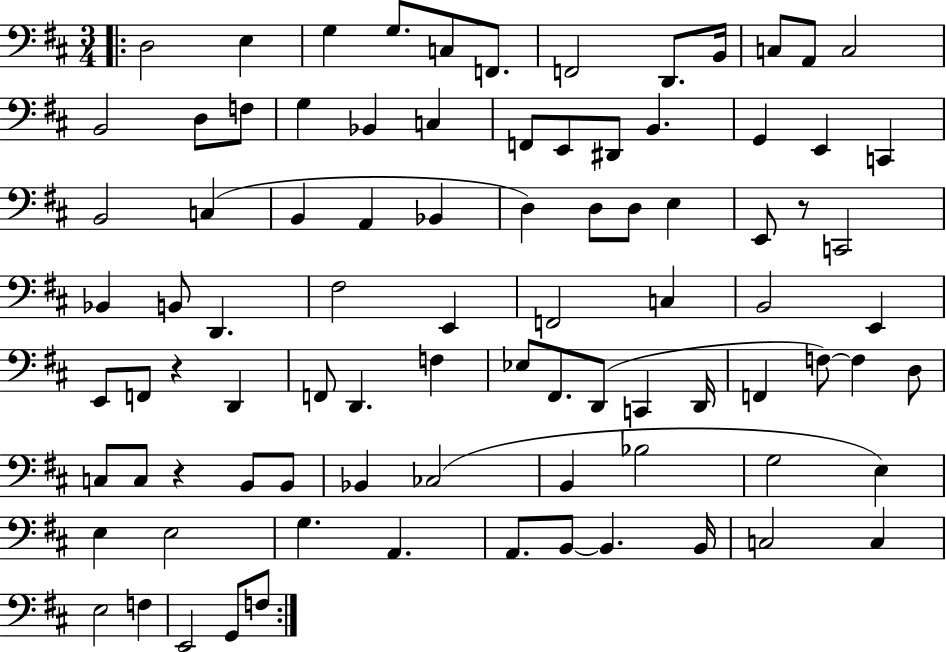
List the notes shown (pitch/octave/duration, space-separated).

D3/h E3/q G3/q G3/e. C3/e F2/e. F2/h D2/e. B2/s C3/e A2/e C3/h B2/h D3/e F3/e G3/q Bb2/q C3/q F2/e E2/e D#2/e B2/q. G2/q E2/q C2/q B2/h C3/q B2/q A2/q Bb2/q D3/q D3/e D3/e E3/q E2/e R/e C2/h Bb2/q B2/e D2/q. F#3/h E2/q F2/h C3/q B2/h E2/q E2/e F2/e R/q D2/q F2/e D2/q. F3/q Eb3/e F#2/e. D2/e C2/q D2/s F2/q F3/e F3/q D3/e C3/e C3/e R/q B2/e B2/e Bb2/q Cb3/h B2/q Bb3/h G3/h E3/q E3/q E3/h G3/q. A2/q. A2/e. B2/e B2/q. B2/s C3/h C3/q E3/h F3/q E2/h G2/e F3/e